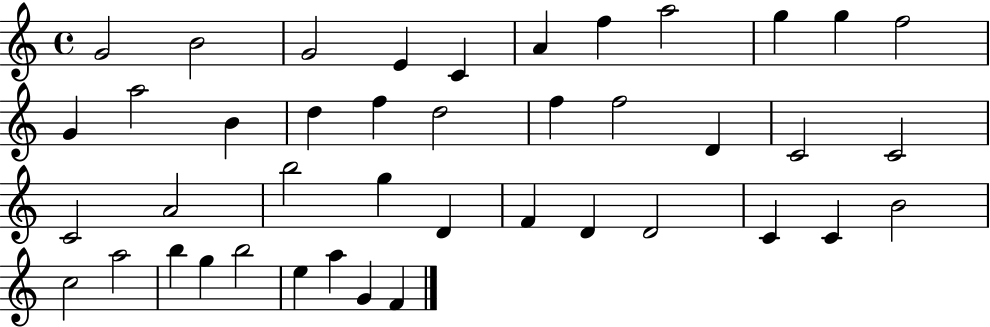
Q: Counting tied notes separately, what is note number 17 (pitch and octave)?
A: D5